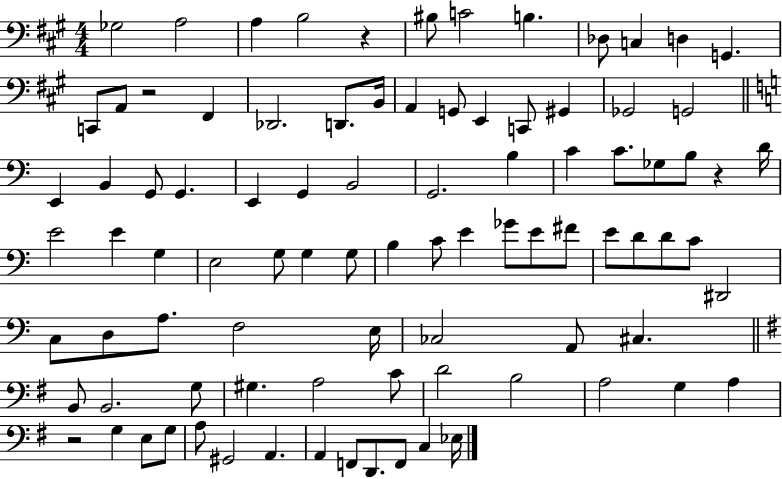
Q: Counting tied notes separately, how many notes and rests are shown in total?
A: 91